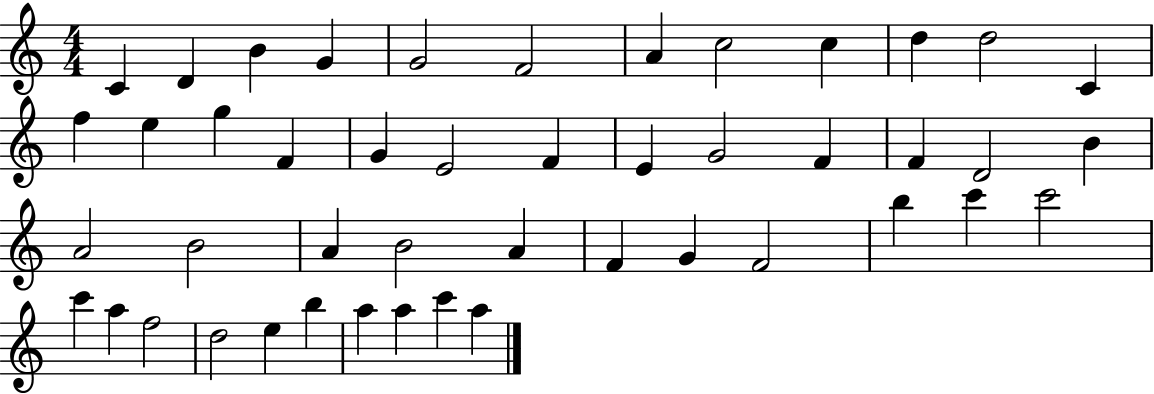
X:1
T:
M:4/4
L:1/8
K:C
C2 D2 B2 G2 | G4 F4 | A2 c4 c2 | d2 d4 C2 |
f2 e2 g2 F2 | G2 E4 F2 | E2 G4 F2 | F2 D4 B2 |
A4 B4 | A2 B4 A2 | F2 G2 F4 | b2 c'2 c'4 |
c'2 a2 f4 | d4 e2 b2 | a2 a2 c'2 a2 |]